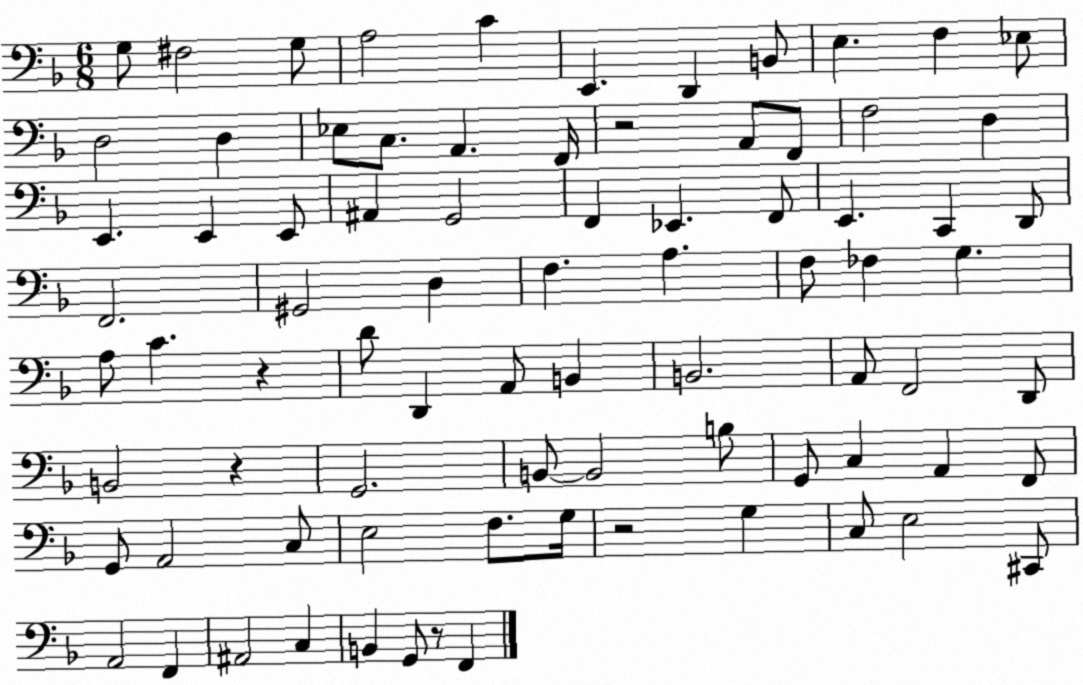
X:1
T:
M:6/8
L:1/8
K:F clef=bass
G, ^F,4 G, | A,4 C2 | E,,3 D,,2 =B,, | E,3 F,2 _E, |
D,4 D,2 | _E, C,3/2 A,,3 F,,/2 | z4 A,, F,, | F,4 D,2 |
E,,3 E,,2 E,, | ^A,,2 G,,4 | F,,2 _E,,3 F,, | E,,3 C,,2 D,, |
F,,6 | ^G,,4 D,2 | F,3 A,3 | F, _F,2 G,3 |
A, C3 z2 | D D,,2 A,, =B,,2 | =B,,6 | A,, F,,4 D,, |
=B,,4 z2 | G,,6 | =B,,- =B,,4 =B, | G,, C,2 A,,2 F,, |
G,, A,,4 C, | E,4 F,3/2 G,/2 | z4 G,2 | C, E,4 ^C,, |
A,,4 F,,2 | ^A,,4 C,2 | =B,,2 G,, z F,,2 |]